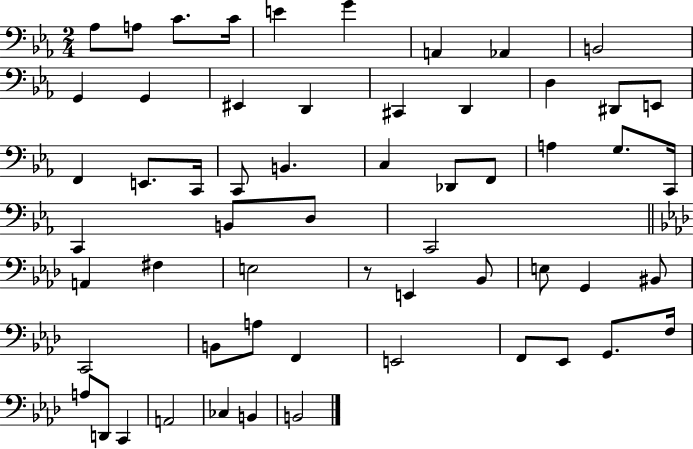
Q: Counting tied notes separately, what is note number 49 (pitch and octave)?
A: G2